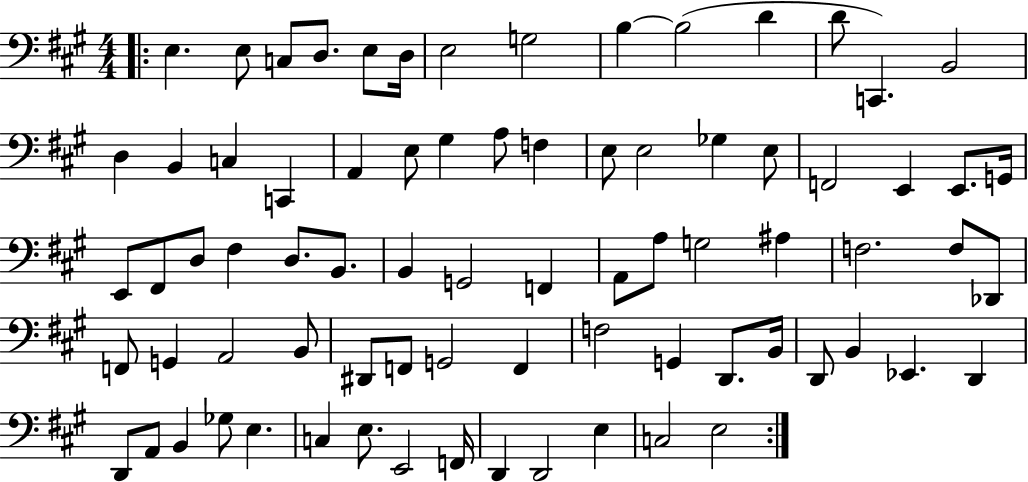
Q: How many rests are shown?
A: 0